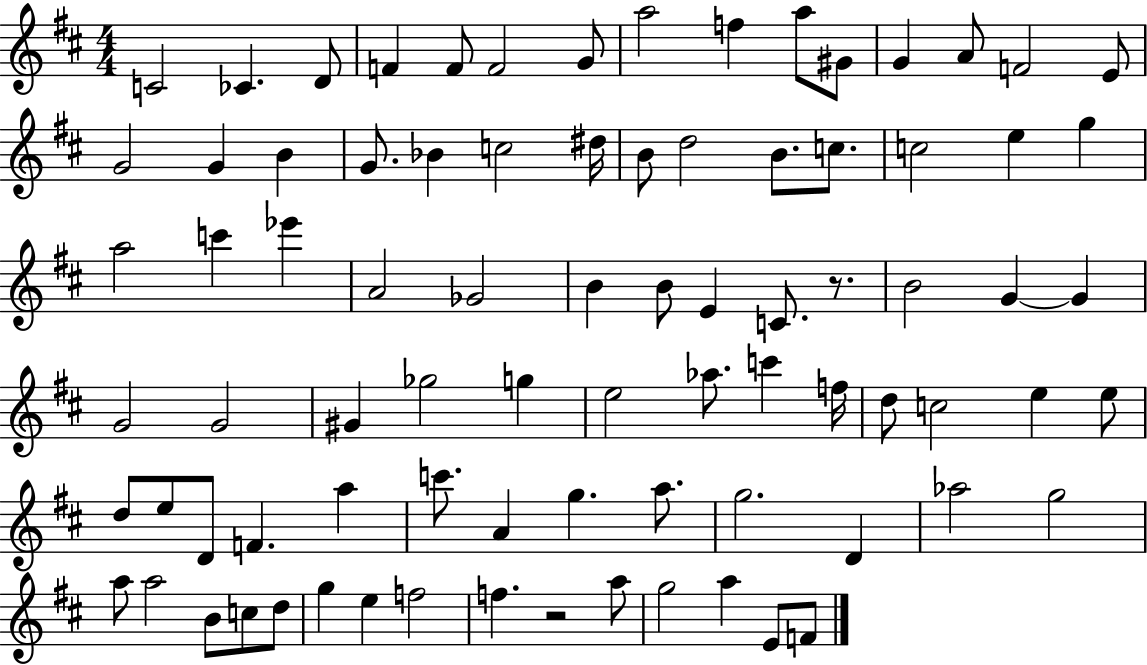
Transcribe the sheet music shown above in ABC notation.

X:1
T:
M:4/4
L:1/8
K:D
=C4 _C3 D | =F2 =F =F4 G | a4 =f2 a ^G | G2 A =F4 E |
G4 G2 B2 | G3/2 _B2 =c4 ^d/2 | B d4 B3/2 =c3/2 | =c4 e2 g2 |
a4 =c'2 _e'2 | A4 _G4 | B2 B E2 =C3/2 z3/2 | B4 G2- G2 |
G4 G4 | ^G2 _g4 =g2 | e4 _a3/2 =c'2 =f/2 | d =c4 e2 e |
d e D =F3 a2 | =c'3/2 A2 g3 a3/2 | g6 D2 | _a4 g4 |
a a4 B =c d | g2 e2 =f4 | =f3 z4 a | g4 a2 E =F |]